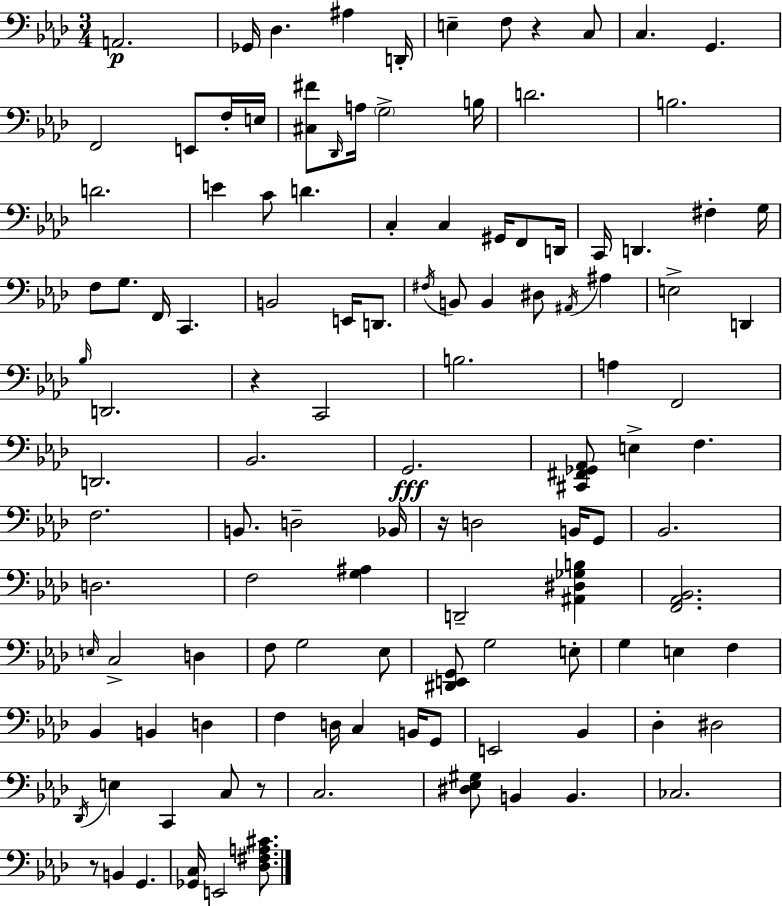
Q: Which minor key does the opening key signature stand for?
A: F minor